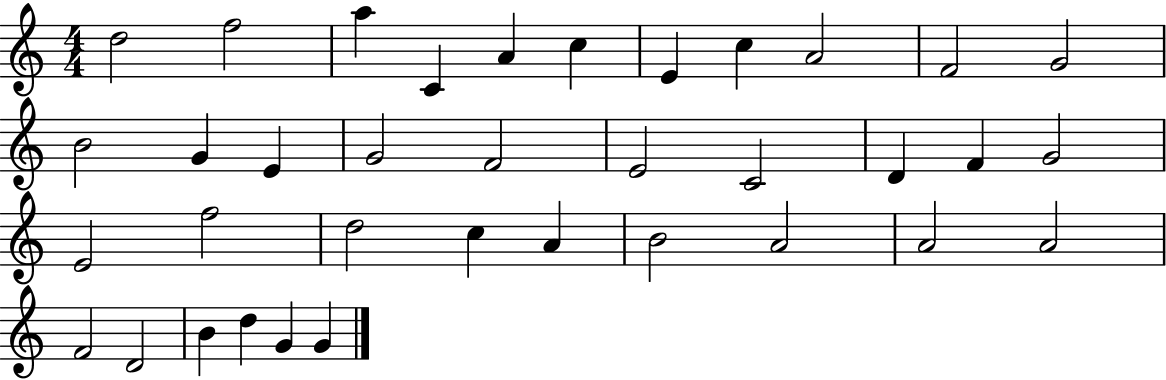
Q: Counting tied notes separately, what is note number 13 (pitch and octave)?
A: G4